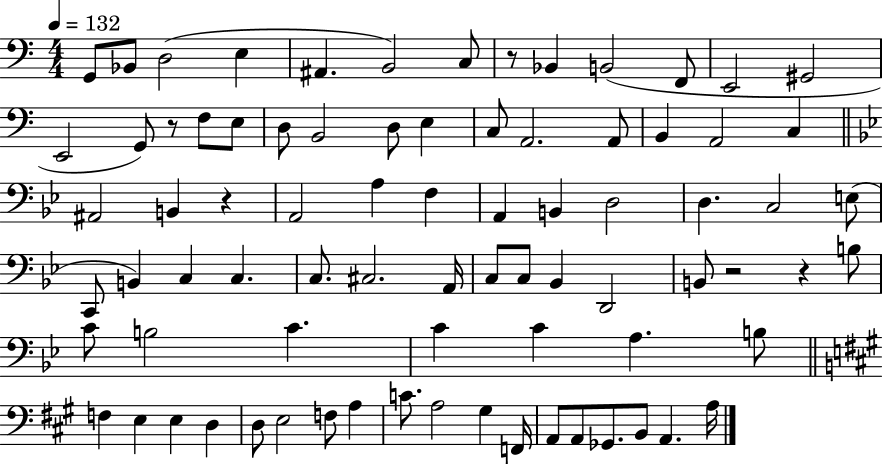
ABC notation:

X:1
T:
M:4/4
L:1/8
Q:1/4=132
K:C clef=bass
G,, _B,, (D,4 E,2 | ^A,,3 B,,4) C, | z _B,,2 (=B,,4 F,, | E,,4 ^G,,4 |
E,,4 G,,) z F, E, | D, B,,4 D, E,2 | C, A,,6 A,, | B,,2 A,,4 C,2 ||
K:Gm clef=bass
^A,,4 =B,,2 z2 | A,,4 A,2 F,2 | A,,2 =B,,2 D,4 | D,3 C,4 (=E, |
C,, =B,,2) C,2 C,3 | C,3/2 ^C,6 A,,/2 | C, C, B,,2 D,,4 | =B,, z4 z2 =B, |
C =B,4 C3 | C2 C2 A,3 =B, ||
K:A clef=bass
=F,2 E,2 E,2 D,2 | D, E,4 =F, A,2 | =C3/2 A,4 G,2 =F,,/2 | A,, A,, _G,,3/2 B,, A,,3 A,/2 |]